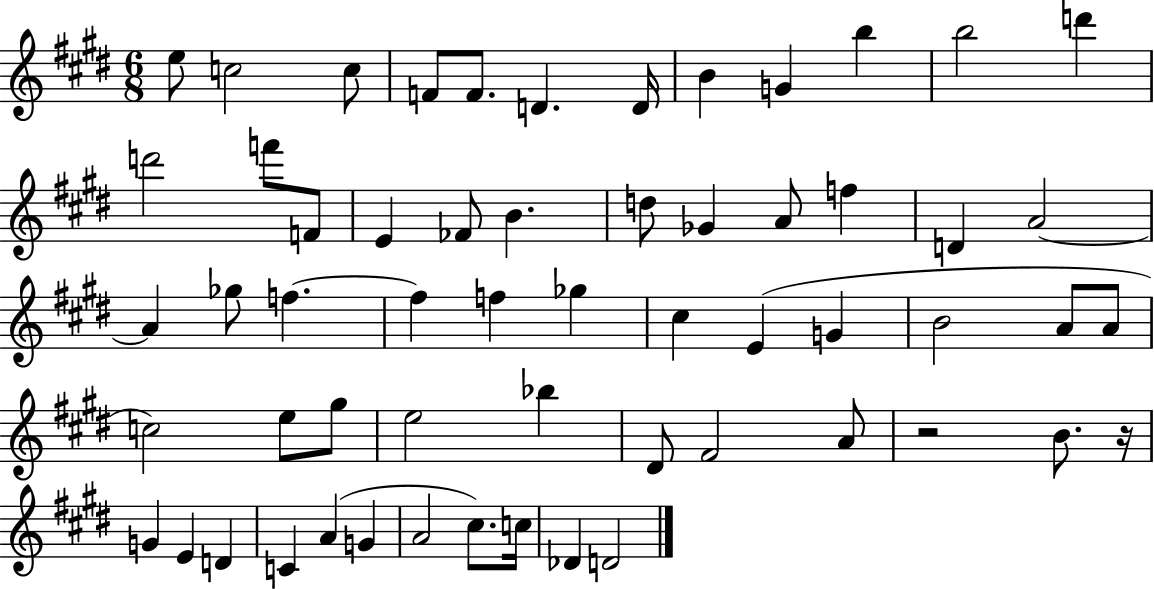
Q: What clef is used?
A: treble